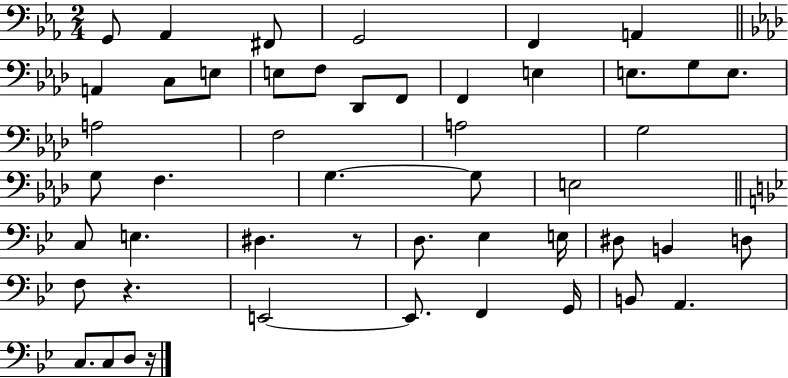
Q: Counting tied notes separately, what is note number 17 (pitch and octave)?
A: G3